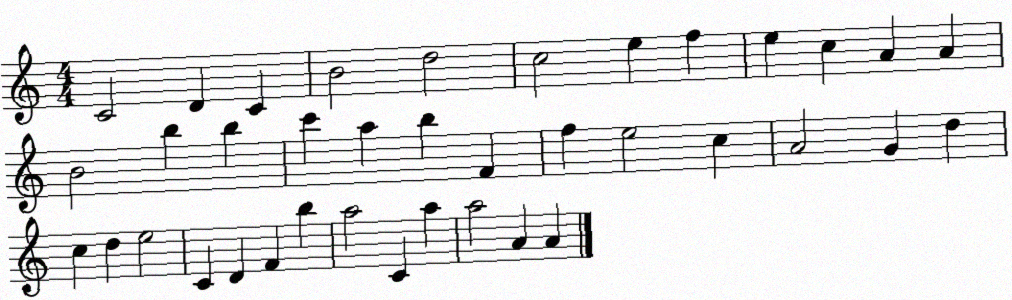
X:1
T:
M:4/4
L:1/8
K:C
C4 D2 C2 | B4 d4 | c4 e2 f2 | e2 c2 A2 A2 |
B4 b2 b2 | c'2 a2 b2 F2 | f2 e4 c2 | A4 G2 d2 |
c2 d2 e4 | C2 D2 F2 b2 | a4 C2 a2 | a4 A2 A2 |]